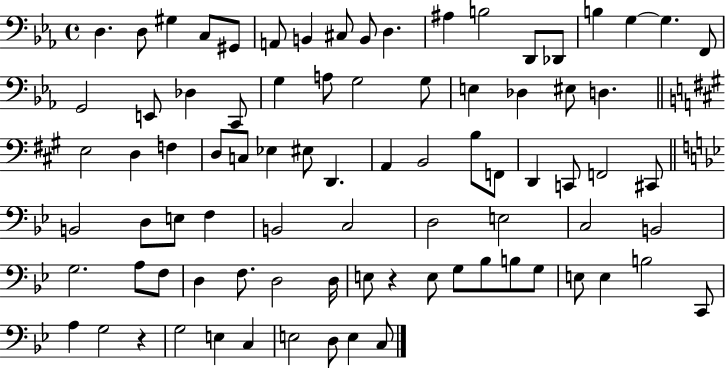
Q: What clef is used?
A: bass